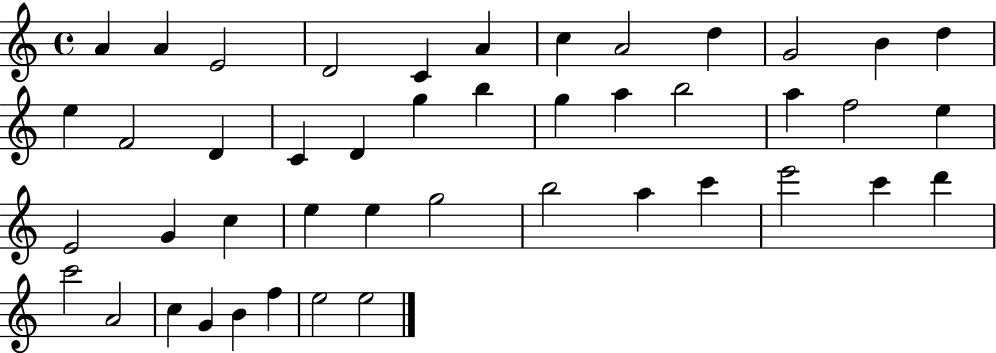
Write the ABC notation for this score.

X:1
T:
M:C
L:1/8
K:C
A2 A2 E4 | D4 C2 A2 | c2 A4 d2 | G4 B2 d2 |
e2 F4 D2 | C2 D2 g2 b2 | g2 a2 b4 | a2 f4 e2 |
E4 G2 c2 | e2 e2 g4 | b4 a2 c'2 | e'4 c'2 d'2 |
c'4 A4 | c2 G2 B2 f2 | e4 e4 |]